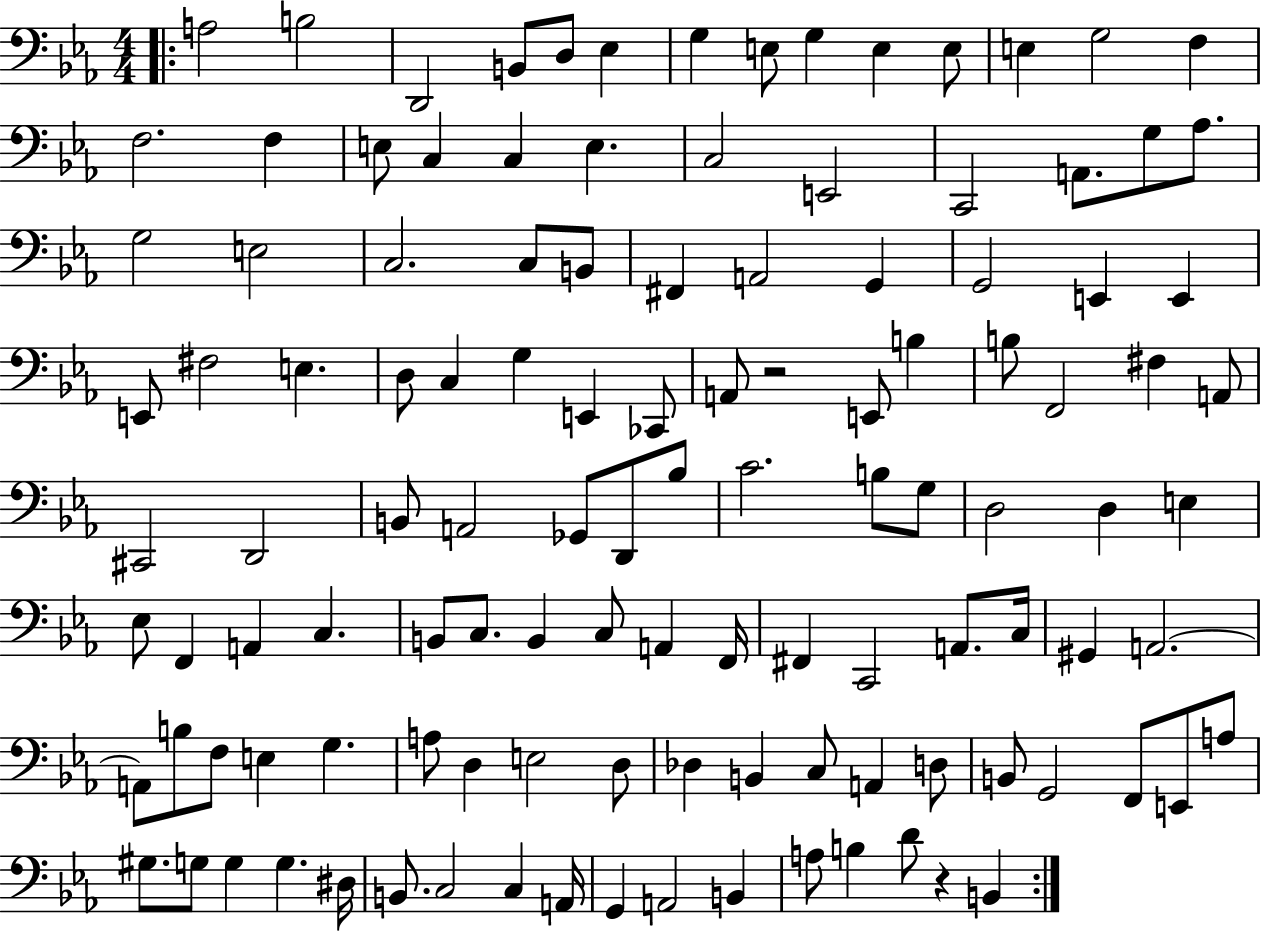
A3/h B3/h D2/h B2/e D3/e Eb3/q G3/q E3/e G3/q E3/q E3/e E3/q G3/h F3/q F3/h. F3/q E3/e C3/q C3/q E3/q. C3/h E2/h C2/h A2/e. G3/e Ab3/e. G3/h E3/h C3/h. C3/e B2/e F#2/q A2/h G2/q G2/h E2/q E2/q E2/e F#3/h E3/q. D3/e C3/q G3/q E2/q Cb2/e A2/e R/h E2/e B3/q B3/e F2/h F#3/q A2/e C#2/h D2/h B2/e A2/h Gb2/e D2/e Bb3/e C4/h. B3/e G3/e D3/h D3/q E3/q Eb3/e F2/q A2/q C3/q. B2/e C3/e. B2/q C3/e A2/q F2/s F#2/q C2/h A2/e. C3/s G#2/q A2/h. A2/e B3/e F3/e E3/q G3/q. A3/e D3/q E3/h D3/e Db3/q B2/q C3/e A2/q D3/e B2/e G2/h F2/e E2/e A3/e G#3/e. G3/e G3/q G3/q. D#3/s B2/e. C3/h C3/q A2/s G2/q A2/h B2/q A3/e B3/q D4/e R/q B2/q